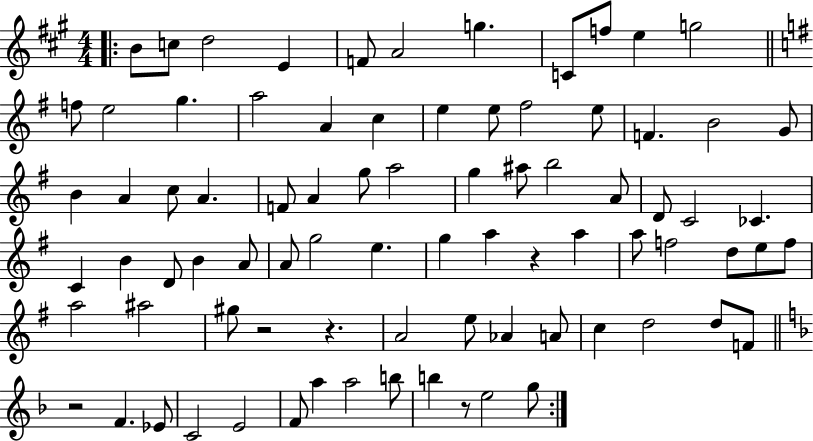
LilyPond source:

{
  \clef treble
  \numericTimeSignature
  \time 4/4
  \key a \major
  \repeat volta 2 { \bar ".|:" b'8 c''8 d''2 e'4 | f'8 a'2 g''4. | c'8 f''8 e''4 g''2 | \bar "||" \break \key g \major f''8 e''2 g''4. | a''2 a'4 c''4 | e''4 e''8 fis''2 e''8 | f'4. b'2 g'8 | \break b'4 a'4 c''8 a'4. | f'8 a'4 g''8 a''2 | g''4 ais''8 b''2 a'8 | d'8 c'2 ces'4. | \break c'4 b'4 d'8 b'4 a'8 | a'8 g''2 e''4. | g''4 a''4 r4 a''4 | a''8 f''2 d''8 e''8 f''8 | \break a''2 ais''2 | gis''8 r2 r4. | a'2 e''8 aes'4 a'8 | c''4 d''2 d''8 f'8 | \break \bar "||" \break \key f \major r2 f'4. ees'8 | c'2 e'2 | f'8 a''4 a''2 b''8 | b''4 r8 e''2 g''8 | \break }
}